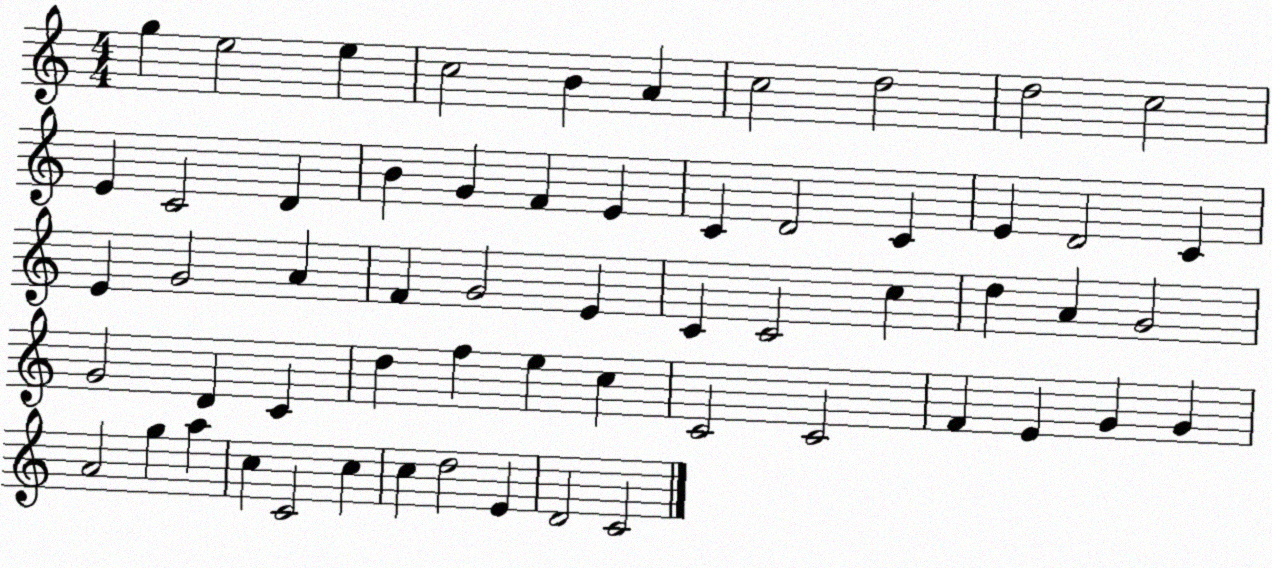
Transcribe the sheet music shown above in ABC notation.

X:1
T:
M:4/4
L:1/8
K:C
g2 e4 e2 | c4 B2 A2 | c4 d4 | d4 c4 |
E2 C4 D2 | B2 G2 F2 E2 | C2 D4 C2 | E2 D4 C2 |
E2 G4 A2 | F2 G4 E2 | C2 C4 c2 | d2 A2 G4 |
G4 D2 C2 | d2 f2 e2 c2 | C4 C4 | F2 E2 G2 G2 |
A4 g2 a2 | c2 C4 c2 | c2 d4 E2 | D4 C4 |]